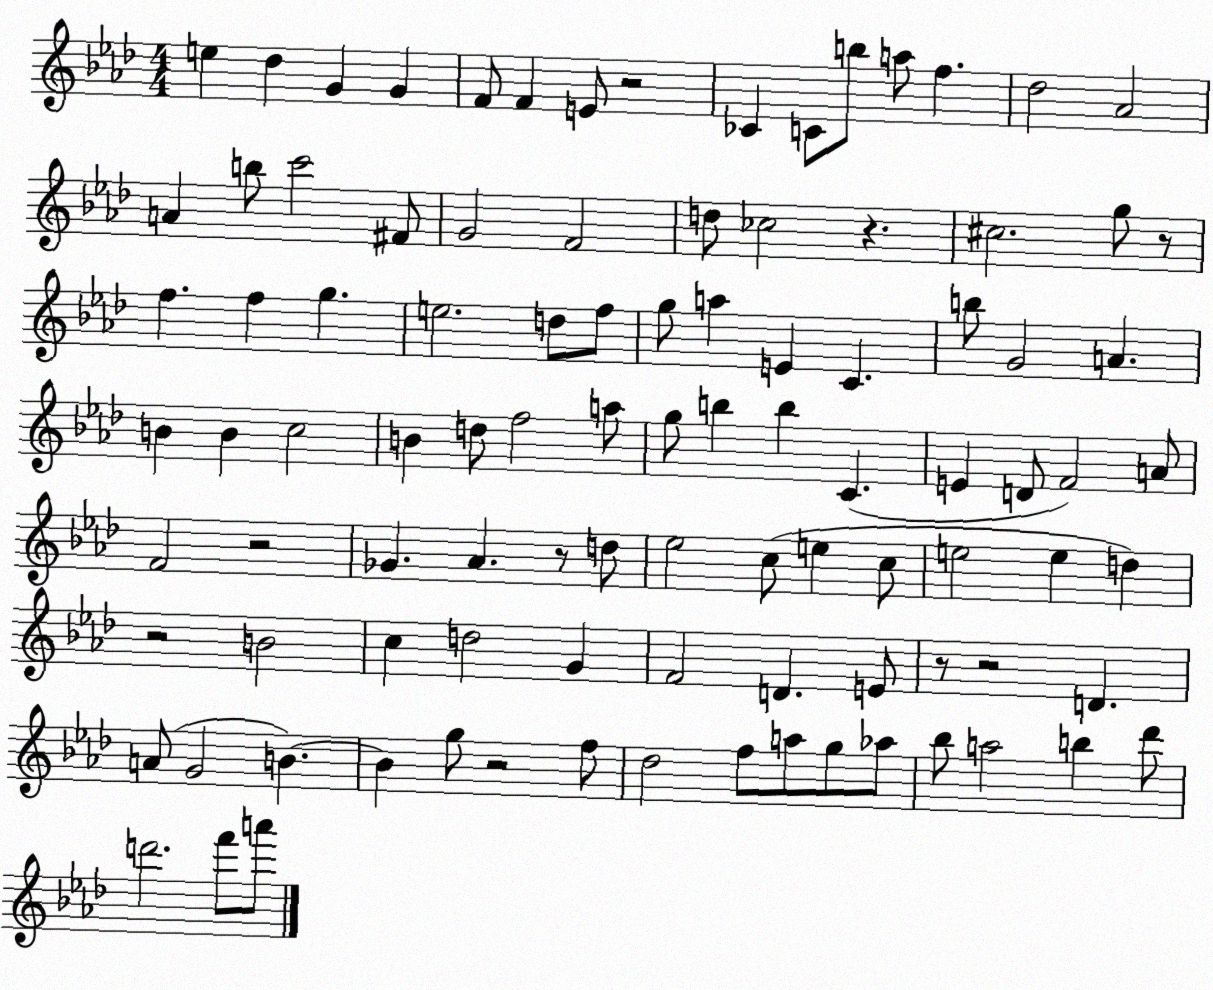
X:1
T:
M:4/4
L:1/8
K:Ab
=e2 d2 G2 G2 | F F2 =E z4 | _C2 =C =b =a f3 | d4 A4 |
=A2 =b c'4 ^F | G4 F4 | =d _c4 z3 | ^c6 g z |
f3 f2 g3 | =e6 =d f | g =a2 =E2 C3 | =b G4 =A3 |
=B2 =B2 c4 | =B2 =d f4 =a | g =b2 =b2 (C3 | =E2 =D F4) =A |
F4 z4 | _G3 A3 z =d | e4 (c =e2 c | =e4 =e2 =d2) |
z4 =B4 | c2 =d4 G2 | F4 =D3 =E | z z4 =D3 |
(=A G4 =B3-) | =B2 g z4 f | d4 f =a g _a | b =a4 =b2 d' |
=d'6 f' =a' |]